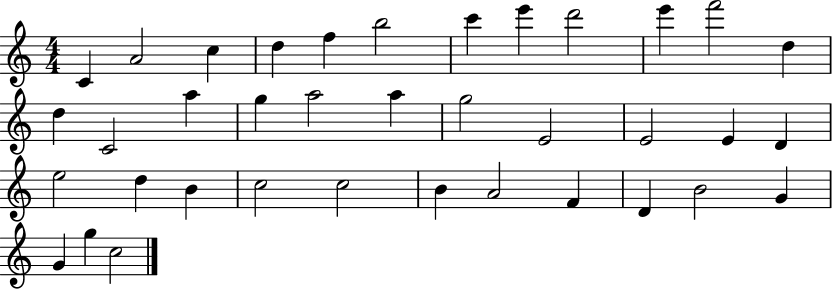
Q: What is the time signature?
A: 4/4